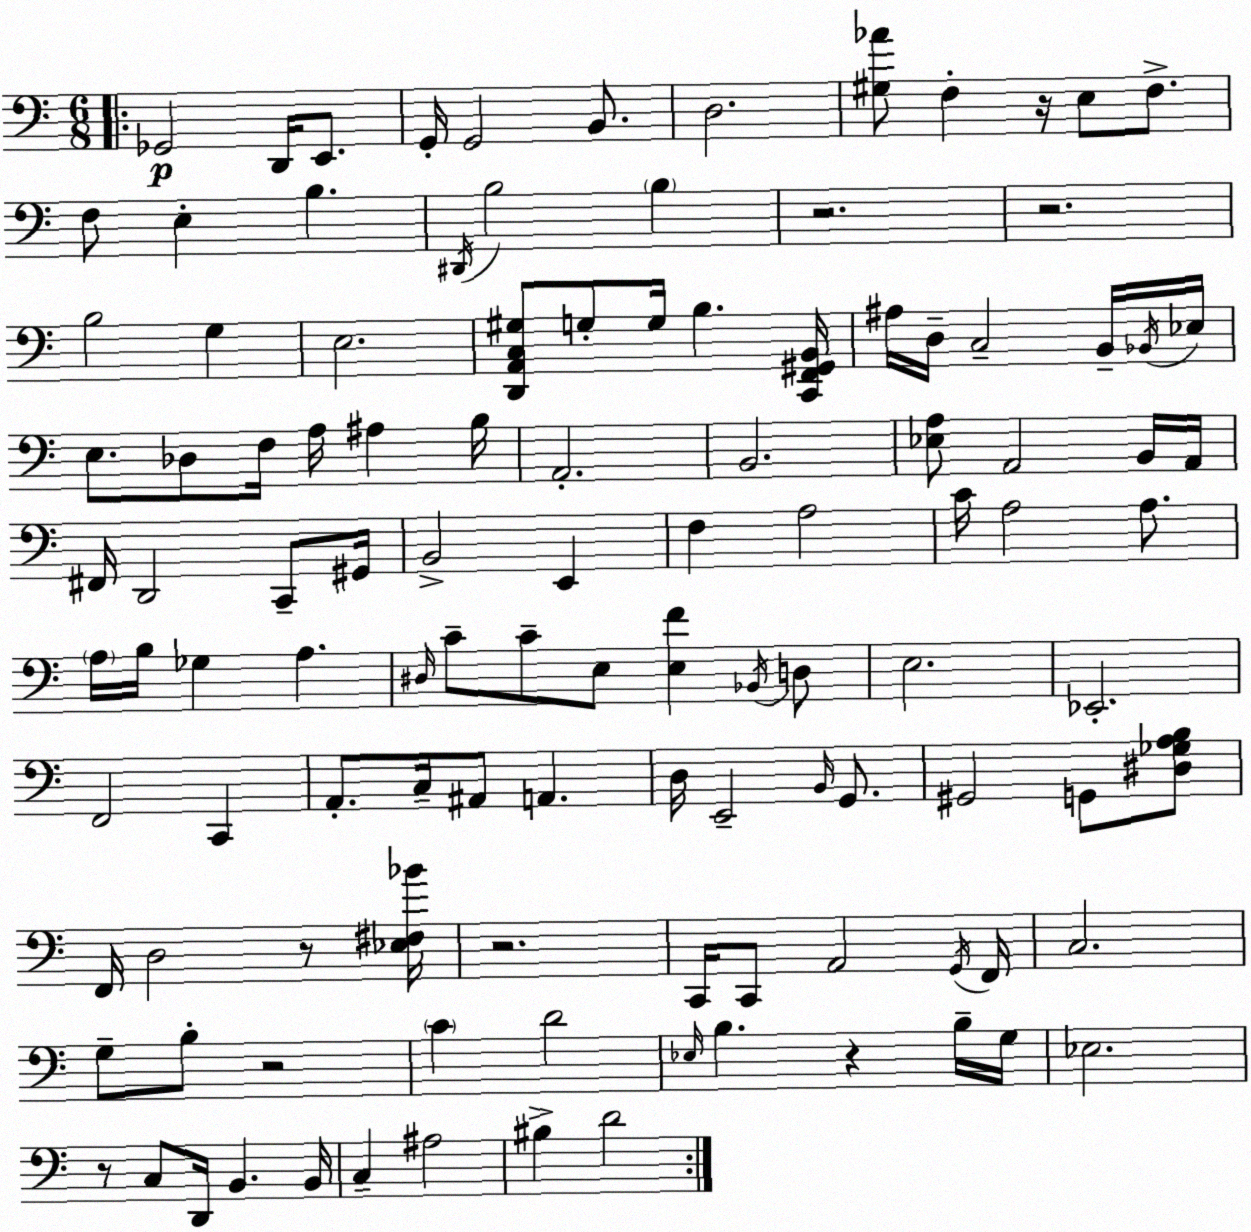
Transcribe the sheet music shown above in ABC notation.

X:1
T:
M:6/8
L:1/8
K:C clef=bass
|: !p!_G,,4 D,,/2 E,,3/2 | .G,,/2 G,,4 B,,3/2 | D,6 | [^G,_A] .F,2 z/2 E, !accent!F,3/2 |
F, .E,2 B,3 | {/^D,,/2} B,4 B,2 | z6 | z6 |
B,4 G,2 | E,6 | [D,,A,,C,^G,] .=G, =G,/2 B,3 [C,,F,,^G,,B,,]/2 | ^A,/2 !tenuto!D,/2 !tenuto!C,4 !tenuto!B,,/2 {/_B,,/2} _E,/2 |
E,3/2 _D, F,/2 A,/2 ^A,2 B,/2 | .A,,6 | B,,6 | [_E,A,] A,,4 B,,/2 A,,/2 |
^F,,/2 D,,4 !tenuto!C,, ^G,,/2 | !accent!B,,4 E,,2 | F,2 A,4 | C/2 A,4 A,3/2 |
A,/2 B,/2 _G,2 A,3 | {^D,/2} !tenuto!C !tenuto!C E, [E,F]2 {/_B,,/2} =D, | E,6 | ._E,,6 |
F,,4 C,,2 | .A,,3/2 !tenuto!C,/2 ^A,, =A,,3 | D,/2 !tenuto!E,,4 {B,,/2} G,,3/2 | ^G,,4 =G,, [^D,_G,A,B,] |
F,,/2 D,4 z [_E,^F,_B]/2 | z6 | C,,/2 C,, A,,4 {/G,,/2} F,,/2 | C,6 |
!tenuto!G, .B, z4 | C2 D4 | {_E,/2} B,3 z2 !tenuto!B,/2 G,/2 | _E,6 |
z C, D,,/2 B,,3 B,,/2 | !tenuto!C,2 ^A,4 | !accent!^B,2 D4 :|